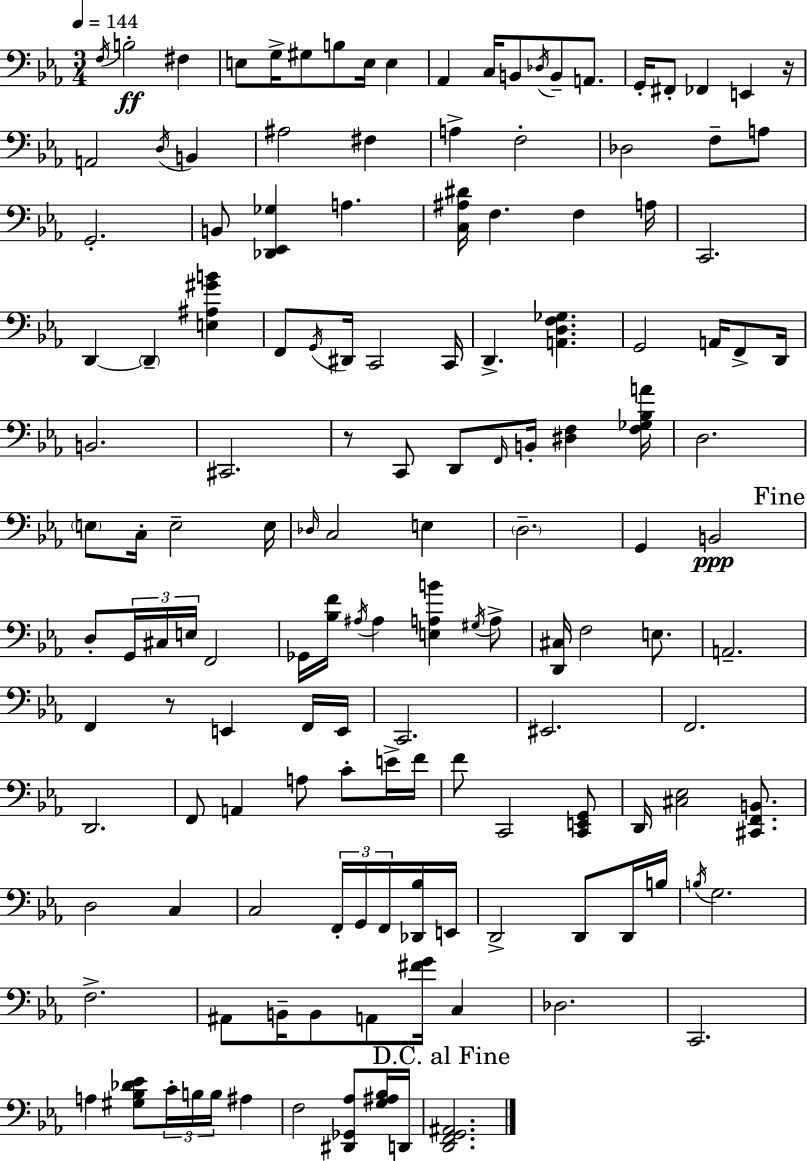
{
  \clef bass
  \numericTimeSignature
  \time 3/4
  \key c \minor
  \tempo 4 = 144
  \acciaccatura { f16 }\ff b2-. fis4 | e8 g16-> gis8 b8 e16 e4 | aes,4 c16 b,8 \acciaccatura { des16 } b,8-- a,8. | g,16-. fis,8-. fes,4 e,4 r16 | \break a,2 \acciaccatura { d16 } b,4 | ais2 fis4 | a4-> f2-. | des2 f8-- a8 | \break g,2.-. | b,8 <des, ees, ges>4 a4. | <c ais dis'>16 f4. f4 a16 | c,2. | \break d,4~ \parenthesize d,4-- <e ais gis' b'>4 | f,8 \acciaccatura { g,16 } dis,16 c,2 c,16 | d,4.-> <a, d f ges>4. | g,2 a,16 f,8-> d,16 | \break b,2. | cis,2. | r8 c,8 d,8 \grace { f,16 } b,16-. <dis f>4 <f ges bes a'>16 | d2. | \break \parenthesize e8 c16-. e2-- e16 | \grace { des16 } c2 e4 | \parenthesize d2.-- | g,4 b,2\ppp | \break \once \override Score.RehearsalMark.break-visibility = #begin-of-line-invisible \once \override Score.RehearsalMark.self-alignment-X = #RIGHT \mark "Fine" d8-. \tuplet 3/2 { g,16 cis16 e16 } f,2 | ges,16 <bes f'>16 \acciaccatura { ais16 } ais4 <e a b'>4 \acciaccatura { gis16 } a8-> | <d, cis>16 f2 e8. | a,2.-- | \break f,4 r8 e,4 f,16 e,16 | c,2. | eis,2. | f,2. | \break d,2. | f,8 a,4 a8 c'8-. e'16-> f'16 | f'8 c,2 <c, e, g,>8 | d,16 <cis ees>2 <cis, f, b,>8. | \break d2 c4 | c2 \tuplet 3/2 { f,16-. g,16 f,16 } <des, bes>16 e,16 | d,2-> d,8 d,16 b16 | \acciaccatura { b16 } g2. | \break f2.-> | ais,8 b,16-- b,8 a,8 <fis' g'>16 c4 | des2. | c,2. | \break a4 <gis bes des' ees'>8 \tuplet 3/2 { c'16-. b16 b16 } ais4 | f2 <dis, ges, aes>8 <g ais bes>16 d,16 | <d, f, g, ais,>2. | \once \override Score.RehearsalMark.break-visibility = #begin-of-line-invisible \once \override Score.RehearsalMark.self-alignment-X = #RIGHT \mark "D.C. al Fine" \bar "|."
}